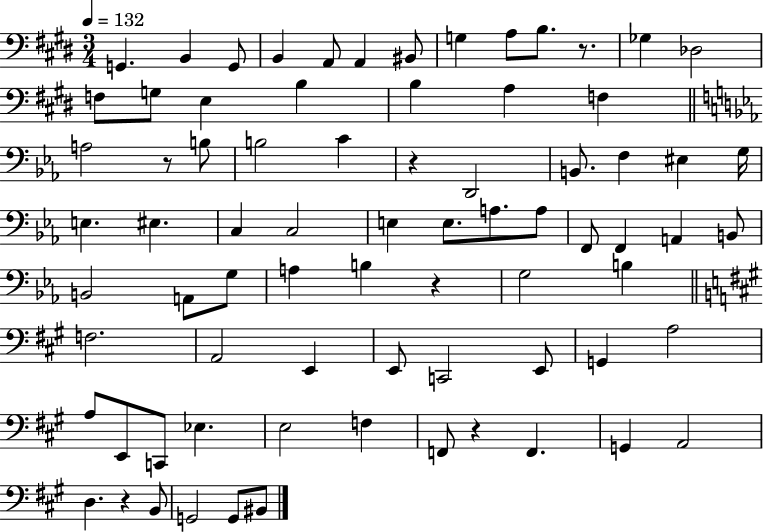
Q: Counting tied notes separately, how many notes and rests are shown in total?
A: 76